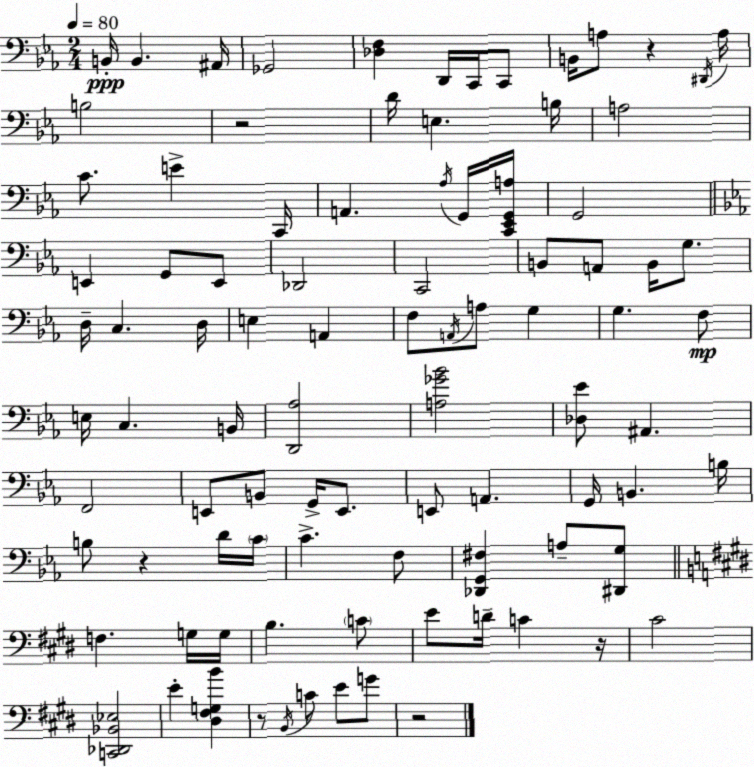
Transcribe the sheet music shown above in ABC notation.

X:1
T:
M:2/4
L:1/8
Q:1/4=80
K:Eb clef=bass
!ppp!.=B,,/2 =B,,3 ^A,,/2 | _G,,4 | [_D,F,]2 =D,,/2 C,,/2 C,, | =B,,/2 =A, z2 {/^D,,/2} =A,/2 |
=B,4 | z4 | D/2 =E,3 =B,/2 | =A,4 |
C3/2 !accent!=E2 C,,/2 | =A,,3 {/_A,/2} G,,/2 [C,,E,,G,,=A,]/2 | G,,4 ||
K:Eb clef=bass
=E,,2 G,, =E,, | _D,,4 | C,,4 | =B,, =A,, =B,,/2 G,3/2 |
!tenuto!D,/2 C,3 D,/2 | =E,2 =A,,2 | F, {/=A,,/2} =A, G,2 | G,3 !mp!F, |
=E,/2 C,3 =B,,/2 | [D,,A,]4 | [=A,_GB]4 | [_D,E] ^A,,3 |
F,,4 | =E,, =B,, !accent!G,,/2 =E,,3/2 | =E,, =A,,3 | G,,/2 =B,,3 =B,/2 |
=B, z2 D/2 C/2 | !accent!C3 F, | [_D,,G,,^F,]2 !tenuto!=A, [^D,,G,] ||
K:E clef=bass
=F,3 =G,/2 =G,/2 | B,3 =C | E !tenuto!=D/2 =C2 z/2 | C4 |
[=C,,_D,,_B,,_E,]4 | .E2 [D,F,=G,B]2 | z {/B,,/2} =C E =G | z4 |]